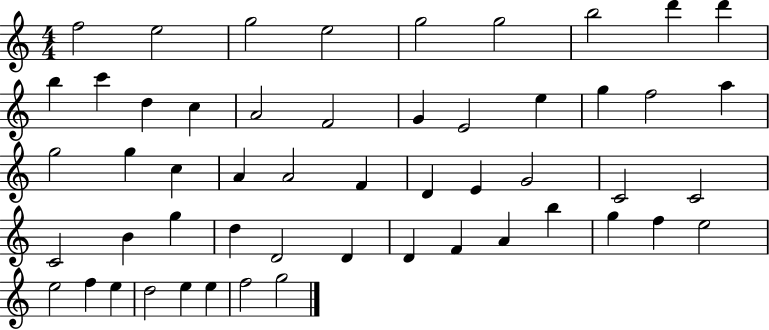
{
  \clef treble
  \numericTimeSignature
  \time 4/4
  \key c \major
  f''2 e''2 | g''2 e''2 | g''2 g''2 | b''2 d'''4 d'''4 | \break b''4 c'''4 d''4 c''4 | a'2 f'2 | g'4 e'2 e''4 | g''4 f''2 a''4 | \break g''2 g''4 c''4 | a'4 a'2 f'4 | d'4 e'4 g'2 | c'2 c'2 | \break c'2 b'4 g''4 | d''4 d'2 d'4 | d'4 f'4 a'4 b''4 | g''4 f''4 e''2 | \break e''2 f''4 e''4 | d''2 e''4 e''4 | f''2 g''2 | \bar "|."
}